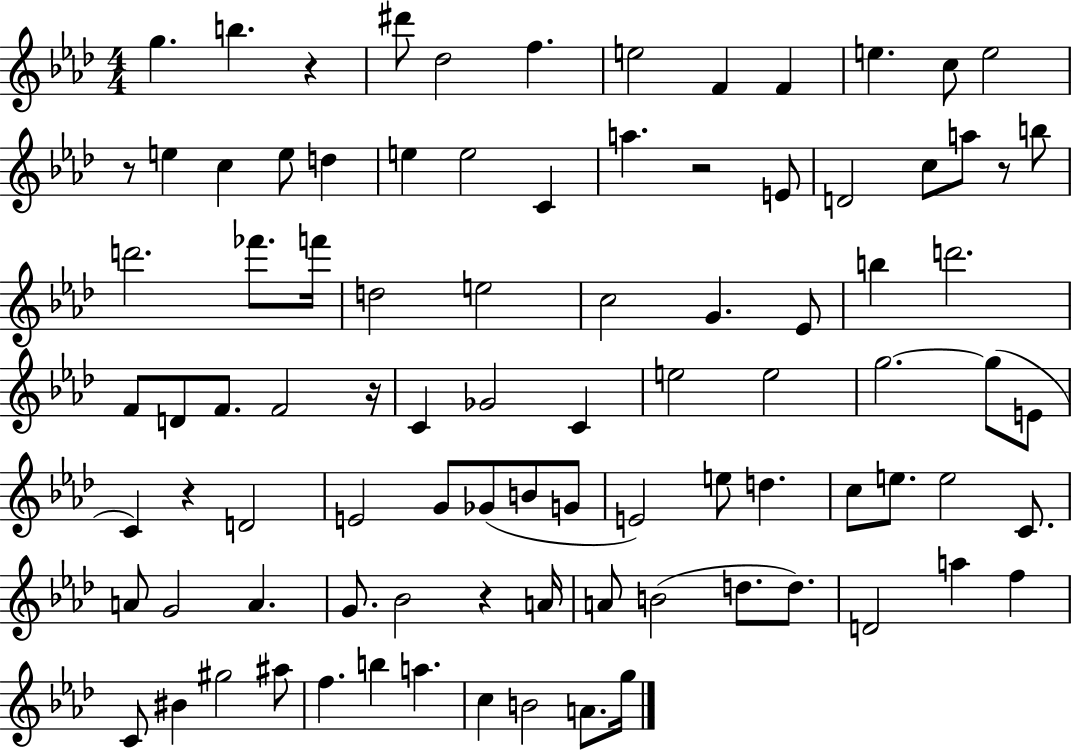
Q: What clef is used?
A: treble